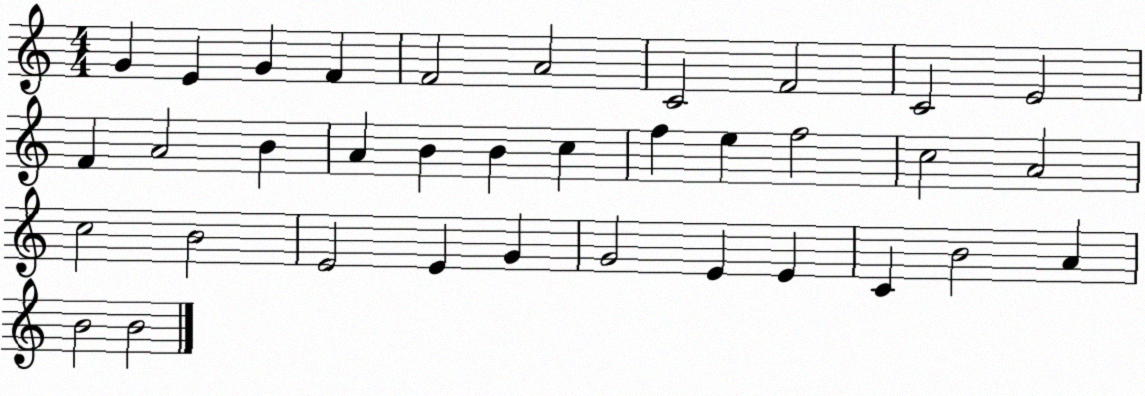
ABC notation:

X:1
T:
M:4/4
L:1/8
K:C
G2 E2 G2 F2 | F4 A4 | C4 F4 | C4 E4 |
F2 A4 B2 | A2 B2 B2 c2 | f2 e2 f4 | c4 A4 |
c4 B4 | E4 E2 G2 | G4 E2 E2 | C2 B4 A2 |
B4 B4 |]